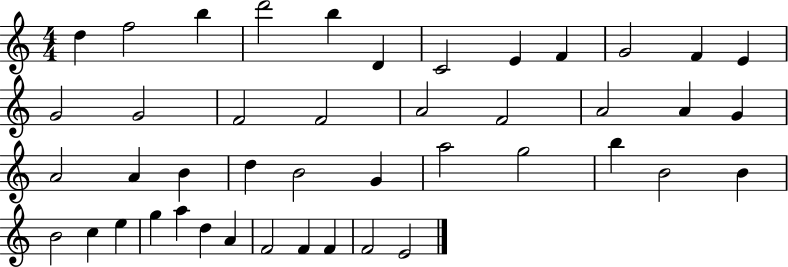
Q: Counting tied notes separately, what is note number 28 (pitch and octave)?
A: A5